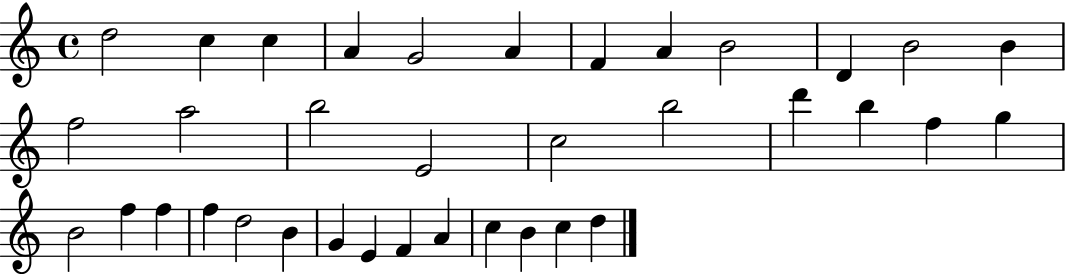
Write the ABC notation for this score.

X:1
T:
M:C
L:1/8
K:C
d4 c2 c2 | A2 G4 A2 | F2 A2 B4 | D2 B4 B2 |
f4 a4 | b4 E4 | c4 b4 | d'2 b2 f2 g2 |
B4 f2 f2 | f2 d4 B2 | G2 E2 F2 A2 | c2 B2 c2 d2 |]